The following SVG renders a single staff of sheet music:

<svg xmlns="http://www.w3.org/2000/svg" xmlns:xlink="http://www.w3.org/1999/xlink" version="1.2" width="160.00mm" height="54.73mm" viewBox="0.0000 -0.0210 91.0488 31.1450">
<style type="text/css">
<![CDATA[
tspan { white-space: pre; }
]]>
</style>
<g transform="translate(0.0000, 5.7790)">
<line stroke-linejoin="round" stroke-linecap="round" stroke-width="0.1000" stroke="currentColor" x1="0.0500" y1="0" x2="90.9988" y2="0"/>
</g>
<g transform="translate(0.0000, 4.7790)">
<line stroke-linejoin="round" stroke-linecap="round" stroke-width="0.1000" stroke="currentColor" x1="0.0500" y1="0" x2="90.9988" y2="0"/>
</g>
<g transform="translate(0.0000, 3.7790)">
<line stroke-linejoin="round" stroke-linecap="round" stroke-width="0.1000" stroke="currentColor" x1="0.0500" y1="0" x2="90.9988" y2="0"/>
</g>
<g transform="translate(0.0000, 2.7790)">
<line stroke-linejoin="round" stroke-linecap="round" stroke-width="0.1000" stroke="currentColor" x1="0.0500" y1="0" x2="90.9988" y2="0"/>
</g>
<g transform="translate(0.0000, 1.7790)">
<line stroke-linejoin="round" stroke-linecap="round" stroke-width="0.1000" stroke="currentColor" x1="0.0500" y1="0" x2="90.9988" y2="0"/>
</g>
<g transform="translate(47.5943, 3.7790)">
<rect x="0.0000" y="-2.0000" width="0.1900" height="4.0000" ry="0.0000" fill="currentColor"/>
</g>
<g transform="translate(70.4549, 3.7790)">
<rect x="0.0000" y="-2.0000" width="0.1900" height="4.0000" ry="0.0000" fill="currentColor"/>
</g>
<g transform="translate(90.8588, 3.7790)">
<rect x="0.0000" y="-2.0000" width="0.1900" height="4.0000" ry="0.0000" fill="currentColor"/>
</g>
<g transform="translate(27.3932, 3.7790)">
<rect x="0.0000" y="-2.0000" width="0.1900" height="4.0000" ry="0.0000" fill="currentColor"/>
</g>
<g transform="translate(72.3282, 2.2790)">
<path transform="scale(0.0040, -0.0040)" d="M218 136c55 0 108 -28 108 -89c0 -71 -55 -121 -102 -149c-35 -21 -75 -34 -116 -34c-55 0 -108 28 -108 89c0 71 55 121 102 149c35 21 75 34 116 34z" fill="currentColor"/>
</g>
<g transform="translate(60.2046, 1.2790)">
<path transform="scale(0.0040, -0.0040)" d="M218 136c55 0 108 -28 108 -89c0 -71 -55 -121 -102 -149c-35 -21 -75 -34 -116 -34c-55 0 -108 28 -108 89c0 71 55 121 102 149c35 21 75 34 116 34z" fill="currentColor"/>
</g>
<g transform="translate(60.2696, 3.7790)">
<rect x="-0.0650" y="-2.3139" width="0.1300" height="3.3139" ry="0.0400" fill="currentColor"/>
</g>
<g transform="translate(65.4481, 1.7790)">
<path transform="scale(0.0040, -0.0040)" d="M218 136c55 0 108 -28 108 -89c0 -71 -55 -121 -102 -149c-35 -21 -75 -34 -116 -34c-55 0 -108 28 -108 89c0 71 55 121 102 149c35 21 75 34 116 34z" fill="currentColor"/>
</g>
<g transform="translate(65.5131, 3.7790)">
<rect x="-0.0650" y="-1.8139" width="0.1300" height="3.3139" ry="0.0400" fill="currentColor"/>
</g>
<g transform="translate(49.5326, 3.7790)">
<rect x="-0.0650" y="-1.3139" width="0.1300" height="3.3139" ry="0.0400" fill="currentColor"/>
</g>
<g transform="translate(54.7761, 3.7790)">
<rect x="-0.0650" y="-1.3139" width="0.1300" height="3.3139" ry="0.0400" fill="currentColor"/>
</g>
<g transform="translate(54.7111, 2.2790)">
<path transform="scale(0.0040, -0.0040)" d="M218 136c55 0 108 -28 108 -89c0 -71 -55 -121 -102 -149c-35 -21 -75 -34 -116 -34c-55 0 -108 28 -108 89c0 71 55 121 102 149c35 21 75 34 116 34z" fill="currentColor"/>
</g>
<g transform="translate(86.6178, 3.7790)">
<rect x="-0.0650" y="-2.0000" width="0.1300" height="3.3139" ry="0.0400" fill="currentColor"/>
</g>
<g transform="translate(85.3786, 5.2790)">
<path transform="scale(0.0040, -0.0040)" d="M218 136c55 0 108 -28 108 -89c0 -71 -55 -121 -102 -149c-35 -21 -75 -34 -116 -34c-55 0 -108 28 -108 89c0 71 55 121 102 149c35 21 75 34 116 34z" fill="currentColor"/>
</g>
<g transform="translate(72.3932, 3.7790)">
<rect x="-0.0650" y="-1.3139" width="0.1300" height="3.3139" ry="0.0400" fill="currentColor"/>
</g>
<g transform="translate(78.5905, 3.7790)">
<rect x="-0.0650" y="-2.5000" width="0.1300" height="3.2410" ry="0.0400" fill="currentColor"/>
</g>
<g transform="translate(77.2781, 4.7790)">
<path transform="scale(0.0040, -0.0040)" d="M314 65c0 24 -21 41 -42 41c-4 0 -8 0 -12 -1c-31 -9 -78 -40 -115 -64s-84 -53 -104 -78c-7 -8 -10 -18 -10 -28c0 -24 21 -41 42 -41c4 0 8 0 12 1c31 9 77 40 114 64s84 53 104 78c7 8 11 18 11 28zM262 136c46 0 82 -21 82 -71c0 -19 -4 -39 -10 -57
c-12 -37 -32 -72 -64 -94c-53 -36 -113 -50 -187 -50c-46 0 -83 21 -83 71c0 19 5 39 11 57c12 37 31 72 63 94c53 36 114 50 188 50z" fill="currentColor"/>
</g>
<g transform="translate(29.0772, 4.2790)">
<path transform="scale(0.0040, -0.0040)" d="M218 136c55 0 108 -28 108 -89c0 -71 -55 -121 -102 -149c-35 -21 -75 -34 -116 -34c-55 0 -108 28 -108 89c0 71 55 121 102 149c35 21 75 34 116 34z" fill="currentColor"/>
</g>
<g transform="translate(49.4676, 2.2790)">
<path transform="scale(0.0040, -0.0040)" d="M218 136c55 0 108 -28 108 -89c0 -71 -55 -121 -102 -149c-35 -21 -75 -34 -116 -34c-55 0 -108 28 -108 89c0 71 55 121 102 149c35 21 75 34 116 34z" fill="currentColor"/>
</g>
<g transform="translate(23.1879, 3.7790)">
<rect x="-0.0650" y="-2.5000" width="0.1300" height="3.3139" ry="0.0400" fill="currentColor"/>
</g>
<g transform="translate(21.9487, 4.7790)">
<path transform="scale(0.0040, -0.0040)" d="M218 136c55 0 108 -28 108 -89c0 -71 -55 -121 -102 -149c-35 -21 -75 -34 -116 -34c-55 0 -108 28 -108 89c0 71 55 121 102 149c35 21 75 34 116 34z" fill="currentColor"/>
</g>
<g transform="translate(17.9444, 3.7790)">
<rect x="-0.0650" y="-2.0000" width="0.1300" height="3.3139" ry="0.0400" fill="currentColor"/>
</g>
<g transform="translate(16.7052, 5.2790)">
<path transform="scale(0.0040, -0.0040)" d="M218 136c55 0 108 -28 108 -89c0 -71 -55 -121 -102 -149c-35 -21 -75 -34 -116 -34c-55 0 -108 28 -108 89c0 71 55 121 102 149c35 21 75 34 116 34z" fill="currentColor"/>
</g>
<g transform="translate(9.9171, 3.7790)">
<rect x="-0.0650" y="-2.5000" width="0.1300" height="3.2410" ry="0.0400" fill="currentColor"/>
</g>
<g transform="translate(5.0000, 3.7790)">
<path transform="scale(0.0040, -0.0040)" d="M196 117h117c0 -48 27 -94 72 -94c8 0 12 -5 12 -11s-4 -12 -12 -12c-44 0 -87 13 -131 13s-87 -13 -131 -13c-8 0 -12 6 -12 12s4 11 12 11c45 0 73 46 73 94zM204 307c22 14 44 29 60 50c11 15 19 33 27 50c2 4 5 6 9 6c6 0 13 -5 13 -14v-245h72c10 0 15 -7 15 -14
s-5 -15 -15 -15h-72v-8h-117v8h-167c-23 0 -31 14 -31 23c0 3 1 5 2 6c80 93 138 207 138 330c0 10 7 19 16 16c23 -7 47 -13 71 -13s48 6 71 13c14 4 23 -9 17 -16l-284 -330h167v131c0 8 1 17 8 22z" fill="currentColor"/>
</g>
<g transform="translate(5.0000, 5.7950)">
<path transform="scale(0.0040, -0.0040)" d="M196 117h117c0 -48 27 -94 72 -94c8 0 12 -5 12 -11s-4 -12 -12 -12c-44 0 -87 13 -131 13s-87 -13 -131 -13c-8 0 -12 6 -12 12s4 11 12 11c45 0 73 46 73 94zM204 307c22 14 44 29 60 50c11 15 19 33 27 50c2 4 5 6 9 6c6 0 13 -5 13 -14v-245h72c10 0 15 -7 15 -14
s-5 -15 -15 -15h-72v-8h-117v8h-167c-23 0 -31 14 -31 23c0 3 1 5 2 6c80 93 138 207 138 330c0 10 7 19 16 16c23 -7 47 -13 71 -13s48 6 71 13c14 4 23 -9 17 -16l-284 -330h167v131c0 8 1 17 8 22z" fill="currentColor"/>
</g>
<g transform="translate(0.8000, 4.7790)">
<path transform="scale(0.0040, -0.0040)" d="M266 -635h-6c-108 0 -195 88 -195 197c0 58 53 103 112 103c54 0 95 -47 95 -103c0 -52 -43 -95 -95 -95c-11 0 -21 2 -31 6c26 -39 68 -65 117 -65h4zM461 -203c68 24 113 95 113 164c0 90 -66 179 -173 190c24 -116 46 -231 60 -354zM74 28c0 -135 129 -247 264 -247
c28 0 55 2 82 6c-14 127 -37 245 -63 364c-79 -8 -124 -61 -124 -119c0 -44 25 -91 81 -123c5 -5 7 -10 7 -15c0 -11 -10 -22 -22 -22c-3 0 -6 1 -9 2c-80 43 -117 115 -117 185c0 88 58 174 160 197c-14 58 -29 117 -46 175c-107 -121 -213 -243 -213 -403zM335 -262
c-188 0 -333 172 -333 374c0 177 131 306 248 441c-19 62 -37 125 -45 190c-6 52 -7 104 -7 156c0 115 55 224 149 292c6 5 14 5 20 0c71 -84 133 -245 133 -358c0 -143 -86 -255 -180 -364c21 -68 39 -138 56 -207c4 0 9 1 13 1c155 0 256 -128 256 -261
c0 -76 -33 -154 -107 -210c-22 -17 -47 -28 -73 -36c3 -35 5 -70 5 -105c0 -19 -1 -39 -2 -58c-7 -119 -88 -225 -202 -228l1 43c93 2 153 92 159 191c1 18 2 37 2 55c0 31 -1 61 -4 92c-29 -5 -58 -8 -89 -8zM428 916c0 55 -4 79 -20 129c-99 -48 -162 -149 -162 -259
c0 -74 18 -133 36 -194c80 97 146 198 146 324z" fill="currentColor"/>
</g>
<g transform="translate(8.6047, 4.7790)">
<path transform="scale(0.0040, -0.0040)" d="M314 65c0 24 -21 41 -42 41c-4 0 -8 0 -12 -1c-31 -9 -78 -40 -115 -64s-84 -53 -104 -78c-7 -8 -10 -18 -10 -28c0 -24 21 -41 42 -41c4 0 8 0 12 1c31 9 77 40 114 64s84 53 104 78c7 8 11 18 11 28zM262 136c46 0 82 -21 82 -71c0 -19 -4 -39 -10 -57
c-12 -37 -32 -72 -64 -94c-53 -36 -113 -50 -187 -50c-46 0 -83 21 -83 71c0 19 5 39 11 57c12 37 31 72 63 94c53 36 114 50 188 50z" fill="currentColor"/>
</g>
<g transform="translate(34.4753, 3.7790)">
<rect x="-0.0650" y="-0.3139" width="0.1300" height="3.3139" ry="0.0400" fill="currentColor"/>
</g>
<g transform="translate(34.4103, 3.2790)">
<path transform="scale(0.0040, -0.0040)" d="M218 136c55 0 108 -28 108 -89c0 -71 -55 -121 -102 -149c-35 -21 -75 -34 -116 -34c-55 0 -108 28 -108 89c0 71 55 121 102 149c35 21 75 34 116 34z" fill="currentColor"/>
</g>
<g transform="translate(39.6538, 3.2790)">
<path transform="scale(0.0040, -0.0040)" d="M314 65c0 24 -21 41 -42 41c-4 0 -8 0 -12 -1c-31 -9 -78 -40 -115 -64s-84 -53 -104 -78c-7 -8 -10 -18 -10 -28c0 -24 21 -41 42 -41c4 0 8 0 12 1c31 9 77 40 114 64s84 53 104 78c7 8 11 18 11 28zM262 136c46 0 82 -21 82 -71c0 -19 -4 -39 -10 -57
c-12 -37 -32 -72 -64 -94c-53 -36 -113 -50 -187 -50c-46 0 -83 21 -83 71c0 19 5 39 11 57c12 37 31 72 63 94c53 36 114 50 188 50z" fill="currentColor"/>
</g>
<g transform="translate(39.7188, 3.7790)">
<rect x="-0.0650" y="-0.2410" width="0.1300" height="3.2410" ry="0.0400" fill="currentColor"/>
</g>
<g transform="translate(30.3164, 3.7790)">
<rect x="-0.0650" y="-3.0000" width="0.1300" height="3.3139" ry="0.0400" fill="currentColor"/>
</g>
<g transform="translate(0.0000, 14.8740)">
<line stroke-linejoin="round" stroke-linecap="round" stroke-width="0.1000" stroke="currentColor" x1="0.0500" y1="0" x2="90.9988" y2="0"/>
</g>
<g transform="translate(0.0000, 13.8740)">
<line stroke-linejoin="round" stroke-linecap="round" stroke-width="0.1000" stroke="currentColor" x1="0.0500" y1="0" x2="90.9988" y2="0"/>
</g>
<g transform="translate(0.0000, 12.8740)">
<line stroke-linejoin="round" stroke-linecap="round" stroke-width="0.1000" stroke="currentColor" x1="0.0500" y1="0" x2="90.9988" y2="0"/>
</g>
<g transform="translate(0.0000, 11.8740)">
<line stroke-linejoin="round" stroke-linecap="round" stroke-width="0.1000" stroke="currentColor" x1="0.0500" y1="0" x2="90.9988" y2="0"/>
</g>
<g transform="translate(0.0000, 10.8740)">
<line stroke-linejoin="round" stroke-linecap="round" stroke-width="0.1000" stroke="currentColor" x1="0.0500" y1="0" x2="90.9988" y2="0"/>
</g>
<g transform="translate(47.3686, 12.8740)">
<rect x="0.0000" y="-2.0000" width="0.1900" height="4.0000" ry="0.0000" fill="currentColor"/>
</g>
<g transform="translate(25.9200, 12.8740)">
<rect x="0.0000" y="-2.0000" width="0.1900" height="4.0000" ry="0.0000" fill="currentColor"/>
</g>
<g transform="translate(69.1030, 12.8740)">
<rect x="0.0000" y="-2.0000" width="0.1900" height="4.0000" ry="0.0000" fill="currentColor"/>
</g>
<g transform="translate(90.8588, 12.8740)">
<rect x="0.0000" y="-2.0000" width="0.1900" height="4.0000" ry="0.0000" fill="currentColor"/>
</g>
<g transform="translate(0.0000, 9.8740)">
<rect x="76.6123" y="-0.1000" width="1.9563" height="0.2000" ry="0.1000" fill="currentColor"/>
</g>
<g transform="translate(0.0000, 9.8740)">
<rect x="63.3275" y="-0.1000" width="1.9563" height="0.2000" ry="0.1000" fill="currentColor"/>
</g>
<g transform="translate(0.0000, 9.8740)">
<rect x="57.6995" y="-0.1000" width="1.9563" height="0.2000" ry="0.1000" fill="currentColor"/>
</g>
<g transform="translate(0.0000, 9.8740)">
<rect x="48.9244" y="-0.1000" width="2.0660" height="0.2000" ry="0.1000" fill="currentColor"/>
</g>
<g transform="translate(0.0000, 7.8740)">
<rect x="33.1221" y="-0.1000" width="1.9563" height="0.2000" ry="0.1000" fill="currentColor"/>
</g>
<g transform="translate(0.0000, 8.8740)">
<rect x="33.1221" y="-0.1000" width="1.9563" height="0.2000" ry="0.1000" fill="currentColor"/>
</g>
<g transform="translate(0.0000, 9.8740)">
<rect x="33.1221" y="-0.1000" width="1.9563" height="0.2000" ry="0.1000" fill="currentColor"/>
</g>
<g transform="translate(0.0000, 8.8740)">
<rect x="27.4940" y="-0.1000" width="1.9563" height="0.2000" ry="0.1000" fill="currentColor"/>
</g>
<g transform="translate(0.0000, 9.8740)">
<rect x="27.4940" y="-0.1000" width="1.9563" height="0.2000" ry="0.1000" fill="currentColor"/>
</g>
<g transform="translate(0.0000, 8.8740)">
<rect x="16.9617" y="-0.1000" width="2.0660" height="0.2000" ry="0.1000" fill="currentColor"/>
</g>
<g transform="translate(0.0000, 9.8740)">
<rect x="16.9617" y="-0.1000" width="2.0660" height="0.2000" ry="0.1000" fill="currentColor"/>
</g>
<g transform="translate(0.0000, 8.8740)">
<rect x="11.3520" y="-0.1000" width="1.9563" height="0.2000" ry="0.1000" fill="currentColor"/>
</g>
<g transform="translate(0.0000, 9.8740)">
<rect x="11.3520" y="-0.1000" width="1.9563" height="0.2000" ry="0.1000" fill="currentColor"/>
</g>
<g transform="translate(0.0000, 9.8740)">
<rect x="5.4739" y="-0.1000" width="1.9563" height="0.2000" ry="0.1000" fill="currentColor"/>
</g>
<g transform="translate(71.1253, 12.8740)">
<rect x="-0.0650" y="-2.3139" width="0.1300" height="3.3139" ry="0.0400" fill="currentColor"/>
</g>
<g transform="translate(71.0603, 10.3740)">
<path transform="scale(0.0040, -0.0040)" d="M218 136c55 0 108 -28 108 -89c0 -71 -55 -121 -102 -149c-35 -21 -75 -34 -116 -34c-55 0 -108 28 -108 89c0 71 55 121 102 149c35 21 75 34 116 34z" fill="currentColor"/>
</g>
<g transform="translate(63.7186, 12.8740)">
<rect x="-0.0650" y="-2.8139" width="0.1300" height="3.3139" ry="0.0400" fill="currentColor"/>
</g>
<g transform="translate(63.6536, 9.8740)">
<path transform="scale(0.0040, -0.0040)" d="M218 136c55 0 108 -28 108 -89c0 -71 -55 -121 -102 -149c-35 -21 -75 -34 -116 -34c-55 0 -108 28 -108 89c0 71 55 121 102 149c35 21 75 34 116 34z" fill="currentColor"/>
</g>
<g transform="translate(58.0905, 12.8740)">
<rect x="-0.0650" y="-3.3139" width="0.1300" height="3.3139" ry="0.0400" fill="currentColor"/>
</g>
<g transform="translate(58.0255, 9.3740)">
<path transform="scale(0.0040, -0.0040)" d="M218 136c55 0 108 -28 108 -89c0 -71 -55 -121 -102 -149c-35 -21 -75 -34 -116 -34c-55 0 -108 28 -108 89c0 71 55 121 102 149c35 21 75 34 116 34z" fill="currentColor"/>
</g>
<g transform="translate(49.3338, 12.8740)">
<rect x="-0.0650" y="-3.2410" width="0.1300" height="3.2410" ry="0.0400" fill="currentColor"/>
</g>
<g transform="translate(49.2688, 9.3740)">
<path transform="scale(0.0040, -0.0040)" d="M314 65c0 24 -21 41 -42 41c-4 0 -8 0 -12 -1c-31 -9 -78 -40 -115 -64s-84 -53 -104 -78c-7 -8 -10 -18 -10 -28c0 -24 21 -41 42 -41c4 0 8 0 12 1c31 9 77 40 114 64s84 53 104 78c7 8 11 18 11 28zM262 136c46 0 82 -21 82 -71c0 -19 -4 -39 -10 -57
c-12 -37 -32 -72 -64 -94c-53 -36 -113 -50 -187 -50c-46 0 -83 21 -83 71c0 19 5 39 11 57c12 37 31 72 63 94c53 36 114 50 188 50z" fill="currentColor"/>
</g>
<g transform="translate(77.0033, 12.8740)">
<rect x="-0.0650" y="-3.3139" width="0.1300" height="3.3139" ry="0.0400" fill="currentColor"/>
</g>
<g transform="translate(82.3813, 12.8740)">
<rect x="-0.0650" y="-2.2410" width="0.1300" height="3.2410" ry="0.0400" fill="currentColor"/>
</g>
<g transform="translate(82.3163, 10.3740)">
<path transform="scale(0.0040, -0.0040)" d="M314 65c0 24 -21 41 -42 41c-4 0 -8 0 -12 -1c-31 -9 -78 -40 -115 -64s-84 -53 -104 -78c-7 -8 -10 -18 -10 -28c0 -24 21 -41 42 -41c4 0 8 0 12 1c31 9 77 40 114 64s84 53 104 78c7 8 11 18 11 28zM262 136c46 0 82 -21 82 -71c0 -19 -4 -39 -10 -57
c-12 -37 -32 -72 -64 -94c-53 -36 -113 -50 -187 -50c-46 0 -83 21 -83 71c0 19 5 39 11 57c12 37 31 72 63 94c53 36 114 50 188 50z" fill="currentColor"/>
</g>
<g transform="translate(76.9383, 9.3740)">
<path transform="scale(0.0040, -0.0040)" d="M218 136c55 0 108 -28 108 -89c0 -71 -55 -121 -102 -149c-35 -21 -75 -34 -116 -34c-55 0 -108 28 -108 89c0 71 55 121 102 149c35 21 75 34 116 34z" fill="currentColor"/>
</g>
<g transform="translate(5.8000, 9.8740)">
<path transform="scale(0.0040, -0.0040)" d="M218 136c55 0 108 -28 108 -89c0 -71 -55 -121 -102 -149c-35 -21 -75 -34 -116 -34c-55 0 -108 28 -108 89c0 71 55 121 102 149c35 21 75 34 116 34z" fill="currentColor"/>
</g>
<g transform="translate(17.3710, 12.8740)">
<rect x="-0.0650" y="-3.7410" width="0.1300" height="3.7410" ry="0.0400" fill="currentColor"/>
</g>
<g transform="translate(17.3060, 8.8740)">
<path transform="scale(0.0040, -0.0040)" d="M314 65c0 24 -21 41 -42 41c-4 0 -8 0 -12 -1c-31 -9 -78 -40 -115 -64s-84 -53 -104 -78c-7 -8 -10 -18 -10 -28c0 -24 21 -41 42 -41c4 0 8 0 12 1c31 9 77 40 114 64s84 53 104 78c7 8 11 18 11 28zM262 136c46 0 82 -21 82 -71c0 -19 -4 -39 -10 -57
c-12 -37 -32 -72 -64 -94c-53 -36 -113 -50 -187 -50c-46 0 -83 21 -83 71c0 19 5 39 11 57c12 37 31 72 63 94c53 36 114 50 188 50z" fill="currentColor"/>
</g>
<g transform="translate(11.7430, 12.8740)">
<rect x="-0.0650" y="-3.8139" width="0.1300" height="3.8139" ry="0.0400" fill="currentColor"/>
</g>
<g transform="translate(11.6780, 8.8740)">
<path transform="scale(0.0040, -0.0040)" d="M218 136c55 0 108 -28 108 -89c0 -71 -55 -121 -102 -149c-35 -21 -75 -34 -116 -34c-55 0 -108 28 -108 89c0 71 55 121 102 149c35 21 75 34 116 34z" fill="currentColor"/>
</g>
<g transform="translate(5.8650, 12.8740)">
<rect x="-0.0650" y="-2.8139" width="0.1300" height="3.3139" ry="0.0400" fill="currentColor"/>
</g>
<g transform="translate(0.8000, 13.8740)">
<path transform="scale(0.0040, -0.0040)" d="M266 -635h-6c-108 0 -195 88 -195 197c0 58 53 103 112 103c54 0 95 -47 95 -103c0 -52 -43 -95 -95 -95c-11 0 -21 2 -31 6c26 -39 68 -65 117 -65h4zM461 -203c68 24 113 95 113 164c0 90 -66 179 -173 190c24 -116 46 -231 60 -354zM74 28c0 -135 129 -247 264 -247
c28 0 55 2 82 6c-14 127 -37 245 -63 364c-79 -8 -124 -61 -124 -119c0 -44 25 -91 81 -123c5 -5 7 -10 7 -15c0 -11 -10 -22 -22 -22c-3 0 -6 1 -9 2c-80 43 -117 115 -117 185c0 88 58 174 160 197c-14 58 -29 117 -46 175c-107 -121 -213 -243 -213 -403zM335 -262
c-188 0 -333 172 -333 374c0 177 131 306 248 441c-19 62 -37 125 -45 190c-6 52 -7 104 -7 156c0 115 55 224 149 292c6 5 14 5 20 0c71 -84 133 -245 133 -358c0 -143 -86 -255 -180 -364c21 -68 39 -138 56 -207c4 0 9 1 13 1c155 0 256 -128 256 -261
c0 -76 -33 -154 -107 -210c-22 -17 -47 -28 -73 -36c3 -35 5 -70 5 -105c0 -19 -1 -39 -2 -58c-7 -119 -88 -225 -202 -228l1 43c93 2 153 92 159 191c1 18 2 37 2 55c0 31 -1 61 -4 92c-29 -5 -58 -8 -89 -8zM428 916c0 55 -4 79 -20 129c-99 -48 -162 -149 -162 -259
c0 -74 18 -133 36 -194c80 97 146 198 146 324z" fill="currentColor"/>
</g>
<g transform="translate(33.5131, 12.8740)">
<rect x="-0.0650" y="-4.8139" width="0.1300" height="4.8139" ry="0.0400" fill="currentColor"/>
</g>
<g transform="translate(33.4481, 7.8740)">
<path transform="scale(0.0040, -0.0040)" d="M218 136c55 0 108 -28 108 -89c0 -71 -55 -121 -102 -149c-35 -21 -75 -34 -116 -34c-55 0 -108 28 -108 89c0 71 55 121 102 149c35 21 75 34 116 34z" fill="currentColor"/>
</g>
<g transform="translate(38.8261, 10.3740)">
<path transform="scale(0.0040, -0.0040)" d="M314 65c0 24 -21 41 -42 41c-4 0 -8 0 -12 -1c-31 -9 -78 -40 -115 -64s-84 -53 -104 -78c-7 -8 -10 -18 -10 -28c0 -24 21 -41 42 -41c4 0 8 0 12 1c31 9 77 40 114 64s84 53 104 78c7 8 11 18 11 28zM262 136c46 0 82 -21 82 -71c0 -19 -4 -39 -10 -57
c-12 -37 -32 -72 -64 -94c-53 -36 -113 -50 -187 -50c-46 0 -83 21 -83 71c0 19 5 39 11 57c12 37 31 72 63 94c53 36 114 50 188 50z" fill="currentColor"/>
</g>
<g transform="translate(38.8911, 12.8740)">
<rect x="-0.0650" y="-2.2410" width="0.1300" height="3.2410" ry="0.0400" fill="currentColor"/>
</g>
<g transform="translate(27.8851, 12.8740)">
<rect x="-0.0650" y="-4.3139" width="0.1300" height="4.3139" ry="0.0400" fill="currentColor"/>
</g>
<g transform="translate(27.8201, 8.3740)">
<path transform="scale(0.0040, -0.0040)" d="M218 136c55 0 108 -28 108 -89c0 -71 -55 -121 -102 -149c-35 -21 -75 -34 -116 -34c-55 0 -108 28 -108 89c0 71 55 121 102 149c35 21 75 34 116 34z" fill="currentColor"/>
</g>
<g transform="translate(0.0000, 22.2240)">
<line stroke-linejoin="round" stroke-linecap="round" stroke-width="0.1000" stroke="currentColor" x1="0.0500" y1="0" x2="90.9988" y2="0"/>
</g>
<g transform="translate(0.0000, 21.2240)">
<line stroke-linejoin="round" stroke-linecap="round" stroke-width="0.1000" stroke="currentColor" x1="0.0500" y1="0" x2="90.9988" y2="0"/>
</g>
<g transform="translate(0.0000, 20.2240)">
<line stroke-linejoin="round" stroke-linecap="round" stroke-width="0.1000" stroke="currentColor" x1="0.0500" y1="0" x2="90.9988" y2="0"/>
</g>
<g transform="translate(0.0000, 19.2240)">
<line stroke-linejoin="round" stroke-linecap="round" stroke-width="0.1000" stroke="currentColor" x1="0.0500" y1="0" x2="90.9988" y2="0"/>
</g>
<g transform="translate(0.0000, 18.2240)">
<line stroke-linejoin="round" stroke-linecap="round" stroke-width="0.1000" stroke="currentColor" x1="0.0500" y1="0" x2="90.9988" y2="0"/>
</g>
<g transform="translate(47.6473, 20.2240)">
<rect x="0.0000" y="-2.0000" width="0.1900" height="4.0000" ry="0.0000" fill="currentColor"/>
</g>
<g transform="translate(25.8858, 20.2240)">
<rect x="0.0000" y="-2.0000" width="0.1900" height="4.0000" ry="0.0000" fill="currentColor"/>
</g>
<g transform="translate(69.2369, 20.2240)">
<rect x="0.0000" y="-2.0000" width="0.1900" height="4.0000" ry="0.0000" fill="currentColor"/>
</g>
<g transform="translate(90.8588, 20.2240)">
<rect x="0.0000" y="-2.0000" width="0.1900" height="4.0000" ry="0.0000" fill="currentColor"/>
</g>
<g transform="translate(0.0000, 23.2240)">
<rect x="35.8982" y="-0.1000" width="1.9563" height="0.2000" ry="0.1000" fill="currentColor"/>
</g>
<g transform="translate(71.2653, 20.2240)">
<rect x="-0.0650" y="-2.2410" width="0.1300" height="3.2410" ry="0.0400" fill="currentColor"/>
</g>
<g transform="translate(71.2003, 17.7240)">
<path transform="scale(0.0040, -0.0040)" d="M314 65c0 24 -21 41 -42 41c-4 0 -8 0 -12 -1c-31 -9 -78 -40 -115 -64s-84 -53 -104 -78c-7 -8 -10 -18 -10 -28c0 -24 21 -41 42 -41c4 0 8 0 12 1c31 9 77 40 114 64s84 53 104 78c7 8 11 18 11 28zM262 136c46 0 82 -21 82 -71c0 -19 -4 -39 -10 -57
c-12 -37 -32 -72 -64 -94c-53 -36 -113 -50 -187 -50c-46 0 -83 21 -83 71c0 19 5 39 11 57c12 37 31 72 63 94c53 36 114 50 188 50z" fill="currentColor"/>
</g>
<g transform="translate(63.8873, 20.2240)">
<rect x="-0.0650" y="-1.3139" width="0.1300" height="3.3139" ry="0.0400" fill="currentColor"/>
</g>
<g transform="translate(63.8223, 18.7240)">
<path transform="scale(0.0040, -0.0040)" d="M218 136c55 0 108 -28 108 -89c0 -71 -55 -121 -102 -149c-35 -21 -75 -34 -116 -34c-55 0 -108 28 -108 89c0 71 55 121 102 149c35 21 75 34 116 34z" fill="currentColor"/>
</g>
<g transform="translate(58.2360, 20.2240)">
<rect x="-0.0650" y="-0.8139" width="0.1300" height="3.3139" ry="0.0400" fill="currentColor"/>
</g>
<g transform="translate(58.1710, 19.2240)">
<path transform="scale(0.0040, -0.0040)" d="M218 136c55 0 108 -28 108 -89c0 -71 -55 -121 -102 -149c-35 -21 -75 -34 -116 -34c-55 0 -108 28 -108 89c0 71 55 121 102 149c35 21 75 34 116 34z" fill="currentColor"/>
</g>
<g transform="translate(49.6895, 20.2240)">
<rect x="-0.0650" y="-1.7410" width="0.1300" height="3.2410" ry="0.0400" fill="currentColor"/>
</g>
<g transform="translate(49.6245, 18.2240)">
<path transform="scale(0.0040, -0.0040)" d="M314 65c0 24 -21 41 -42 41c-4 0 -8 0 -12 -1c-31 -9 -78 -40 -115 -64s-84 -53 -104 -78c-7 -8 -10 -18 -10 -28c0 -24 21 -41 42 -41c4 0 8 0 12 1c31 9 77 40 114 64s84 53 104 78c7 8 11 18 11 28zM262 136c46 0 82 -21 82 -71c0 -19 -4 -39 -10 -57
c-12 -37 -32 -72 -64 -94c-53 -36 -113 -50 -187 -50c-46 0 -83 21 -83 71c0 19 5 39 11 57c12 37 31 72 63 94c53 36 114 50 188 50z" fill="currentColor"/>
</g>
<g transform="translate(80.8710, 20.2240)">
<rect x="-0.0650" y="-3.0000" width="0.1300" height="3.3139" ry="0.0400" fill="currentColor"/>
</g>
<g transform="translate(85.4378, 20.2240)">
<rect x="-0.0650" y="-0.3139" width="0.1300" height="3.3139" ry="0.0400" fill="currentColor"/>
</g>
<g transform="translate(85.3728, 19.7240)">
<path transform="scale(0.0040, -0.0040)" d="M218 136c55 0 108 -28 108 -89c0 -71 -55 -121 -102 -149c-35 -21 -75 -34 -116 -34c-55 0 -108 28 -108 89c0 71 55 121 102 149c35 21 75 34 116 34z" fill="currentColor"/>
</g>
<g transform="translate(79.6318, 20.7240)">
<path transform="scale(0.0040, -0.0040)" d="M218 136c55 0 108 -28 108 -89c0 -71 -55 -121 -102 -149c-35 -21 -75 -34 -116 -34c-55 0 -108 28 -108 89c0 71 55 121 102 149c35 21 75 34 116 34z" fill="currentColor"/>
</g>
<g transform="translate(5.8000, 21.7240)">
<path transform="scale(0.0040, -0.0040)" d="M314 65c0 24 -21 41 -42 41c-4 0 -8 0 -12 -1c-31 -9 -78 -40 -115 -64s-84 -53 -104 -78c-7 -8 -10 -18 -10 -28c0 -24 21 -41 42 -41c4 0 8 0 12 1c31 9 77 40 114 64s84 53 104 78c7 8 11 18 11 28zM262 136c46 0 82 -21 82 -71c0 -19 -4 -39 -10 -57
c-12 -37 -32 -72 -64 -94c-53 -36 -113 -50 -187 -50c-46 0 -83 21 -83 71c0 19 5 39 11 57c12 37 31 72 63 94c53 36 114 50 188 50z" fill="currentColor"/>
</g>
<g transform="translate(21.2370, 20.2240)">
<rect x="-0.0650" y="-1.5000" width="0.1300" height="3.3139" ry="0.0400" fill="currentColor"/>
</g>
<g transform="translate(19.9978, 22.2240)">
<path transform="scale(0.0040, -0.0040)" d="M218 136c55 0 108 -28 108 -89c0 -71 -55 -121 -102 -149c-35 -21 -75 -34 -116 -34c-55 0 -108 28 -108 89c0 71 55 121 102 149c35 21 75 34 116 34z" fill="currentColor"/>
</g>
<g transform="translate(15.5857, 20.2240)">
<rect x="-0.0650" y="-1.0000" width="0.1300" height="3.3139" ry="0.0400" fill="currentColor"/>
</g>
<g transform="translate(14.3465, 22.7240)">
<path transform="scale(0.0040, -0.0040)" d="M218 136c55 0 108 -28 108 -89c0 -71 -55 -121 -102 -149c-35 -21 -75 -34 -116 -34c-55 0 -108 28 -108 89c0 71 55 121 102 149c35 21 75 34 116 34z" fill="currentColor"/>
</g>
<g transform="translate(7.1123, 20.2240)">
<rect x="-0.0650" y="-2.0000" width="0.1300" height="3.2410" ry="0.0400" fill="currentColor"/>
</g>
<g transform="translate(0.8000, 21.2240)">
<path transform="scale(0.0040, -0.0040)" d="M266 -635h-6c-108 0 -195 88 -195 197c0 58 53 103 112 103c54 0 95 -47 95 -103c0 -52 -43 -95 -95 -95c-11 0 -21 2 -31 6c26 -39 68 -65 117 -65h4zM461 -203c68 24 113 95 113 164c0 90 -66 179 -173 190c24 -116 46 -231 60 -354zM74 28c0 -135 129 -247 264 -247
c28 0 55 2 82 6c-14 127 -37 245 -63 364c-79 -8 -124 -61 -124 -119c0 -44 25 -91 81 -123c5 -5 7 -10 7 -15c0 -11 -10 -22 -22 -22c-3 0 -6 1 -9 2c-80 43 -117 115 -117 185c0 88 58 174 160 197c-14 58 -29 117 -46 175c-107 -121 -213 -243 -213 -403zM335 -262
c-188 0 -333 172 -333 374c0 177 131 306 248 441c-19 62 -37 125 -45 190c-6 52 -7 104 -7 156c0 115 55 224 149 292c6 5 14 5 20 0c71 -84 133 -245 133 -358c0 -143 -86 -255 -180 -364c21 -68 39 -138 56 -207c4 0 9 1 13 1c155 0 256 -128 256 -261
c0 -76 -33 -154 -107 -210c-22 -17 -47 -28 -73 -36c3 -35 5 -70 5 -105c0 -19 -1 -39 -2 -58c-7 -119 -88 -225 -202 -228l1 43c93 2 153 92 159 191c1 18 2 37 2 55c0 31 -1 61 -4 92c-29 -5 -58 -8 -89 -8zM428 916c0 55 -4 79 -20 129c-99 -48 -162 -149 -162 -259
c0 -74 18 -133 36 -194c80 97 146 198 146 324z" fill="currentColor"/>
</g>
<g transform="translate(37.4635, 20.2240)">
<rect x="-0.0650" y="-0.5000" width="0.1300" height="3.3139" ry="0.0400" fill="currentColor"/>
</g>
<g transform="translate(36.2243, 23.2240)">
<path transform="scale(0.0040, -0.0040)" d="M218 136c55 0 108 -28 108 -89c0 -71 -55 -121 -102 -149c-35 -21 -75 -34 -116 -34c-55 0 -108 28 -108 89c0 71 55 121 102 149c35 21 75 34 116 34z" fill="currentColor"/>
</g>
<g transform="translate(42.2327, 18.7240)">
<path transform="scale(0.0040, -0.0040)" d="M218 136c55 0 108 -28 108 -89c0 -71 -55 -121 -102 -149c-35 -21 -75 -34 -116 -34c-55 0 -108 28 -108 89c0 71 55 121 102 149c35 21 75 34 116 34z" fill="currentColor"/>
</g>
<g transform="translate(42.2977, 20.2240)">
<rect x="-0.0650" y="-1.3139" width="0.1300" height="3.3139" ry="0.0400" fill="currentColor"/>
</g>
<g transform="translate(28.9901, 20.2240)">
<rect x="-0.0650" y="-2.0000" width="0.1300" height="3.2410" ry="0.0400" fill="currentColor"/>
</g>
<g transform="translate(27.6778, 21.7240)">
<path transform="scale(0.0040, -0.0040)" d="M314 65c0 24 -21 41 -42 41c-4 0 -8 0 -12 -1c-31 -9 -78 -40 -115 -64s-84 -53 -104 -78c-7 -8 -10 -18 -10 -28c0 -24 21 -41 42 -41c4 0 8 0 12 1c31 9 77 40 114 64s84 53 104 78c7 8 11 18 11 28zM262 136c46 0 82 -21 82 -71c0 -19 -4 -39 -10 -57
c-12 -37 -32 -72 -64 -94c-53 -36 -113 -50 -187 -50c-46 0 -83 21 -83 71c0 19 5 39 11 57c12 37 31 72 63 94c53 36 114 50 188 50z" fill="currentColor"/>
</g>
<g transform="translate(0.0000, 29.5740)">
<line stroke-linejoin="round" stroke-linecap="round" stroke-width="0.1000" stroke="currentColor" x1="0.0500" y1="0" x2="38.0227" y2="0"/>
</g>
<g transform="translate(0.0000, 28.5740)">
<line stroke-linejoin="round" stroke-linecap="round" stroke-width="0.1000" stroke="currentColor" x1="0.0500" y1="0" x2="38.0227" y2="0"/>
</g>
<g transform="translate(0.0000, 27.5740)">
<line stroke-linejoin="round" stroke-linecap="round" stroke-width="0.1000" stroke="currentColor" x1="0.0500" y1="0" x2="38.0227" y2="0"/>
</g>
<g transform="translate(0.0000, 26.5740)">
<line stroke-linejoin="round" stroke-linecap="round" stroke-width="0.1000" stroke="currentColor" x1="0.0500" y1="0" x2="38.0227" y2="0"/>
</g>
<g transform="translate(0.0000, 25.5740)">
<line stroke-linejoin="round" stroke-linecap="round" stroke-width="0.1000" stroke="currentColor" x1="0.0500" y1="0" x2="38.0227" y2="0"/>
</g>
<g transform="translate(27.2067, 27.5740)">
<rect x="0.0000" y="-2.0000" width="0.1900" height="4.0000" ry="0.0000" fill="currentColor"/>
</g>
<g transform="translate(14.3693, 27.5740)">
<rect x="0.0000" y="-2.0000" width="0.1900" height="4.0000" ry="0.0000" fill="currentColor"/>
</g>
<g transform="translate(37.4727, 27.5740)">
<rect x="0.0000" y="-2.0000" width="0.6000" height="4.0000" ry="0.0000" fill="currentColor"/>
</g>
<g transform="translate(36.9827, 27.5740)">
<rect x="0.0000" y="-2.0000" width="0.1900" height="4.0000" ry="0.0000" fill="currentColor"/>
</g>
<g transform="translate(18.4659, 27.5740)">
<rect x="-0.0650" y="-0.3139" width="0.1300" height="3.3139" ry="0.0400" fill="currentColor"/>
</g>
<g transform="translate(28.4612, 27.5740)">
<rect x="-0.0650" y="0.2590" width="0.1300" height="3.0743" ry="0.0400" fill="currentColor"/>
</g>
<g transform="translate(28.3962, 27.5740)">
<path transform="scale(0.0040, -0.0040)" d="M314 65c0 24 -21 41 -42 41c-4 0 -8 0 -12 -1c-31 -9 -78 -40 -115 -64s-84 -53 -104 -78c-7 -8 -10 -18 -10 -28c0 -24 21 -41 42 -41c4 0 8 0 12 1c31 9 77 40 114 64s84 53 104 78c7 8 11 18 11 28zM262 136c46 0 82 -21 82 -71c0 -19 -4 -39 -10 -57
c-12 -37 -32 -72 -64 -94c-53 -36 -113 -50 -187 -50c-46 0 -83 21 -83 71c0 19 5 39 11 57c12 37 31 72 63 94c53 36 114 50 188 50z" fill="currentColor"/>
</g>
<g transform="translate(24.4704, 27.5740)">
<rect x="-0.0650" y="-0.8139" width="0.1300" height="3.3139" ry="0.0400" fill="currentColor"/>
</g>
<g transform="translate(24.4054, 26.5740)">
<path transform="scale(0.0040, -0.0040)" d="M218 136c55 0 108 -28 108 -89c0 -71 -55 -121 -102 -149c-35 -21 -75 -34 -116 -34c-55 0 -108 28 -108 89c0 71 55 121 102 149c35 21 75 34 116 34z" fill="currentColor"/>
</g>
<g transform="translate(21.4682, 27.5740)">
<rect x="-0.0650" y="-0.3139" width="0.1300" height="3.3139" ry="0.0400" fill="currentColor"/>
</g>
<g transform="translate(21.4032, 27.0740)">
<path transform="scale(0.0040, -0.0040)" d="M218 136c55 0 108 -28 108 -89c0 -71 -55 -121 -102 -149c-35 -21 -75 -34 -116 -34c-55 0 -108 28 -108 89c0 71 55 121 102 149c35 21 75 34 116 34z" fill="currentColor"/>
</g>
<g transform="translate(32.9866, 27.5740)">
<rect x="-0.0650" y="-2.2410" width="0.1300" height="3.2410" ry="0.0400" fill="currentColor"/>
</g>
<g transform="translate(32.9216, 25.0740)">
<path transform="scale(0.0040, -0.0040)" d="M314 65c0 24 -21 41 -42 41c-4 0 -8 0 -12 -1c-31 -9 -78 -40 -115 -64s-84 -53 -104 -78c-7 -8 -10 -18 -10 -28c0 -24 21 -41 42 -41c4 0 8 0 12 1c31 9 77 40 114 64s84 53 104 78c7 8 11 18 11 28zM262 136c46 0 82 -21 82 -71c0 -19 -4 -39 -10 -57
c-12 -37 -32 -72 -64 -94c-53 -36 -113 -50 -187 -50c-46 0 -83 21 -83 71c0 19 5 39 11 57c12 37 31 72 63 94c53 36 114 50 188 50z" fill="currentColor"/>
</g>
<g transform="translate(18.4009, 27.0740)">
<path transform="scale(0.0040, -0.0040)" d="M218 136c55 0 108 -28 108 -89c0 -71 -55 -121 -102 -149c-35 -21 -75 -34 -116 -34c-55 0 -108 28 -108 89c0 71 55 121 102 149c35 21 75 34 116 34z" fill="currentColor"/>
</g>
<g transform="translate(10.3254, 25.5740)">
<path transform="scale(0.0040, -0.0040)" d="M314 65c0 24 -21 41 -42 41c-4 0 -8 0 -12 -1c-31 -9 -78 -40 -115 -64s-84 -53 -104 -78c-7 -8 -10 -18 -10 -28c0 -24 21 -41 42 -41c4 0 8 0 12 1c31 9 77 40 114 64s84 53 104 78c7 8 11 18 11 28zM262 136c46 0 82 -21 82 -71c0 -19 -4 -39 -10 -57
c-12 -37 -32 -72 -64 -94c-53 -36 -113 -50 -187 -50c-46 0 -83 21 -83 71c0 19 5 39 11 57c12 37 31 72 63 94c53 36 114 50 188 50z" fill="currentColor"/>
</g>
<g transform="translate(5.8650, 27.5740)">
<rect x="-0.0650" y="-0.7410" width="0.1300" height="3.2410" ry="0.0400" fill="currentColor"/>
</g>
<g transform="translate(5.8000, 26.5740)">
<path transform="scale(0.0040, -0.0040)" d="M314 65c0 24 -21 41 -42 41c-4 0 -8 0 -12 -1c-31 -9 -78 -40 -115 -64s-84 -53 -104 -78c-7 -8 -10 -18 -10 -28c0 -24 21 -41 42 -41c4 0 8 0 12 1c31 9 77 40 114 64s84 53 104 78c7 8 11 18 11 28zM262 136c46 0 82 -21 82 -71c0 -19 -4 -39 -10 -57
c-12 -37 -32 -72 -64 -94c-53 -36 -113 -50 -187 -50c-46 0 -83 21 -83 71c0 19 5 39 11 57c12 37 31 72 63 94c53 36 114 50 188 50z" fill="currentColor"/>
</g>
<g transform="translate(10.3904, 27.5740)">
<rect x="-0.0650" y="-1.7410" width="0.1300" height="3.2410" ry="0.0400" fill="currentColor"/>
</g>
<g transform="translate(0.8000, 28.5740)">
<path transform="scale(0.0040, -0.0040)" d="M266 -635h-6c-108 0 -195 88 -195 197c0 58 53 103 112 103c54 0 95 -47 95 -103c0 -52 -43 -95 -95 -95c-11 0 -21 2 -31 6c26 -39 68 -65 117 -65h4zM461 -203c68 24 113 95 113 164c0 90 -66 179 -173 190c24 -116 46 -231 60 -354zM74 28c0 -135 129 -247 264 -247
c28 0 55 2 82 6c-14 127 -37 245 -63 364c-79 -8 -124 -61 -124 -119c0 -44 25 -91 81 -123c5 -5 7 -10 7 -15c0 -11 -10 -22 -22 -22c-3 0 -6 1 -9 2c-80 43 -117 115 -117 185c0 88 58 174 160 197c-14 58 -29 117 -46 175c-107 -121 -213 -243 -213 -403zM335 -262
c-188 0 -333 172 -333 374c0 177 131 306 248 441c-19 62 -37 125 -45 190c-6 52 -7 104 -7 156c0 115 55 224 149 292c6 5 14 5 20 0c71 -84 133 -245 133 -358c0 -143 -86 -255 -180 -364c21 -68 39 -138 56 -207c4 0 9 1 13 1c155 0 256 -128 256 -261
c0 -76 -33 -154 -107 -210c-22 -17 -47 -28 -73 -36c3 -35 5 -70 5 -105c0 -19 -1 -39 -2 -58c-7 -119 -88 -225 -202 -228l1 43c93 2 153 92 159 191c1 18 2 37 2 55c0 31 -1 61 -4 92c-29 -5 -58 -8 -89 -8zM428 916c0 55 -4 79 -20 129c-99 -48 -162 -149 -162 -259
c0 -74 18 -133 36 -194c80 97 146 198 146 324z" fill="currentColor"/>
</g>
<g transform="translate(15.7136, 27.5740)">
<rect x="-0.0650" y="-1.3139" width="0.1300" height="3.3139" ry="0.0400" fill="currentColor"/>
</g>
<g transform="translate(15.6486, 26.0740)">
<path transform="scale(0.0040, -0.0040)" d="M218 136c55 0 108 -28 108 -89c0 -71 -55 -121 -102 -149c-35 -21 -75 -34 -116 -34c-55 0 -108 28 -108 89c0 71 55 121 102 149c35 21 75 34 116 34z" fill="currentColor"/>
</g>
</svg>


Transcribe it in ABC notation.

X:1
T:
M:4/4
L:1/8
K:C
G4 F2 G2 | A2 c2 c4 | e2 e2 g2 f2 | e2 G4 F2 |
a2 c'2 c'4 | d'2 e'2 g4 | b4 b2 a2 | g2 b2 g4 |
F4 D2 E2 | F4 C2 e2 | f4 d2 e2 | g4 A2 c2 |
d4 f4 | e2 c2 c2 d2 | B4 g4 |]